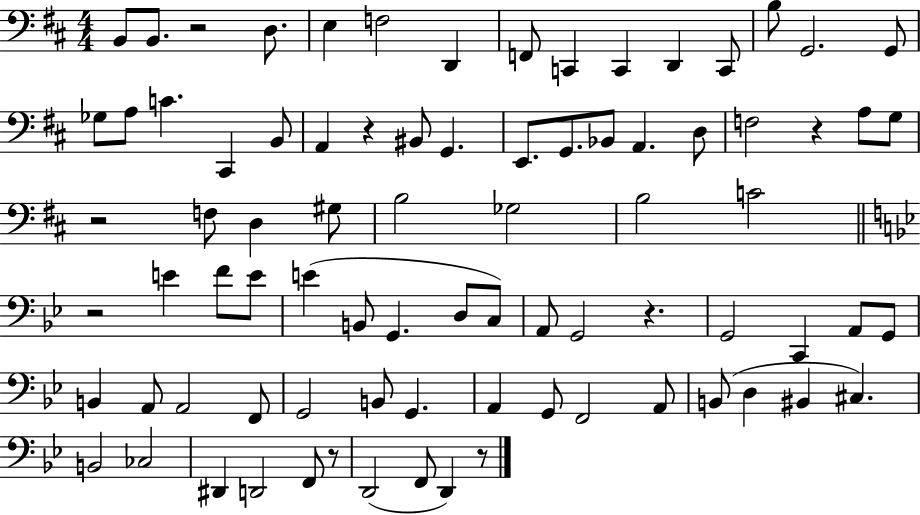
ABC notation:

X:1
T:
M:4/4
L:1/8
K:D clef=bass
B,, B,,3/2 z4 D,3/2 | E,2 =F,4 D,,2 | =F,, =C,,2 =C,,2 D,,2 =C,, | B, G,,6 G,, |
_G, A, =C3 ^C,,2 B,, | A,,2 z2 ^B,, G,,3 | E,,3/2 G,,3/2 _B,, A,,3 D, | =F,4 z2 A, G, |
z4 =F, D,2 ^G, | B,4 _G,4 | B,4 =C4 ||
K:Bb clef=bass
z4 =E2 F =E | (=E2 =B,, G,,3 D, C,) | A,, G,,4 z3 | G,,4 C,,2 A,, G,, |
=B,,2 A,, A,,4 F,, | G,,4 =B,, G,,3 | A,,2 G,, F,,4 A,, | (=B,, D,2 ^B,,2 ^C,3) |
=B,,4 _C,4 | ^D,,2 =D,,4 F,, z | (D,,4 F,, D,,2) z |]